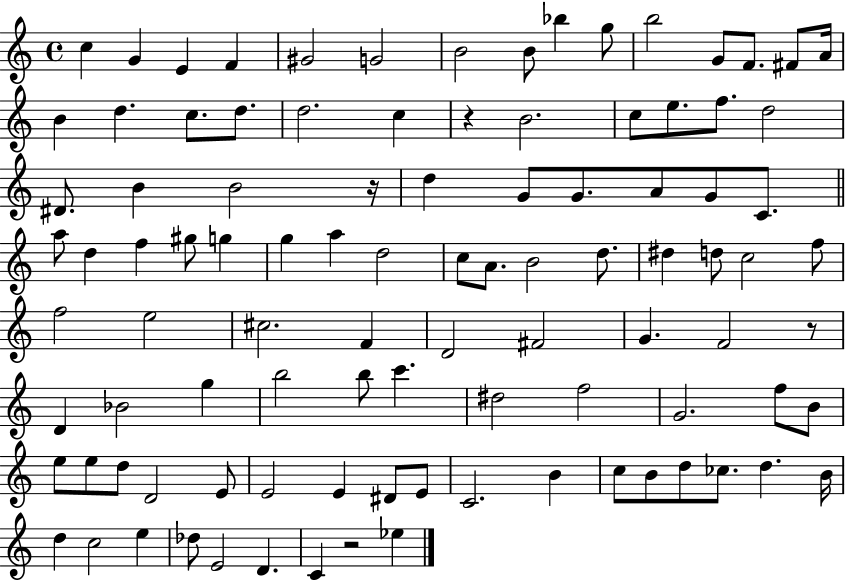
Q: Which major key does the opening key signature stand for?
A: C major